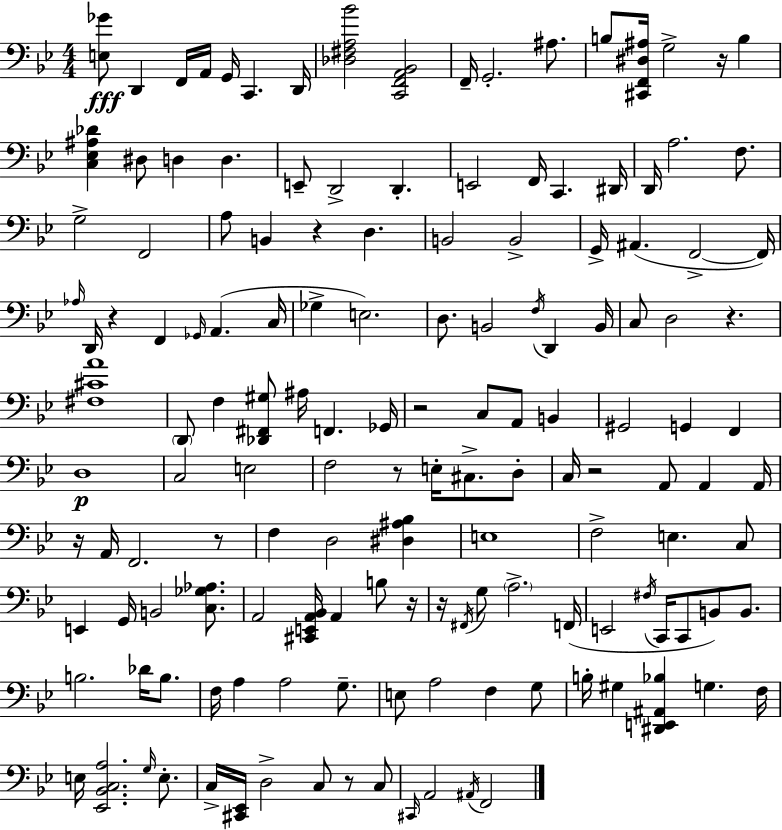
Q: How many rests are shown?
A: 12